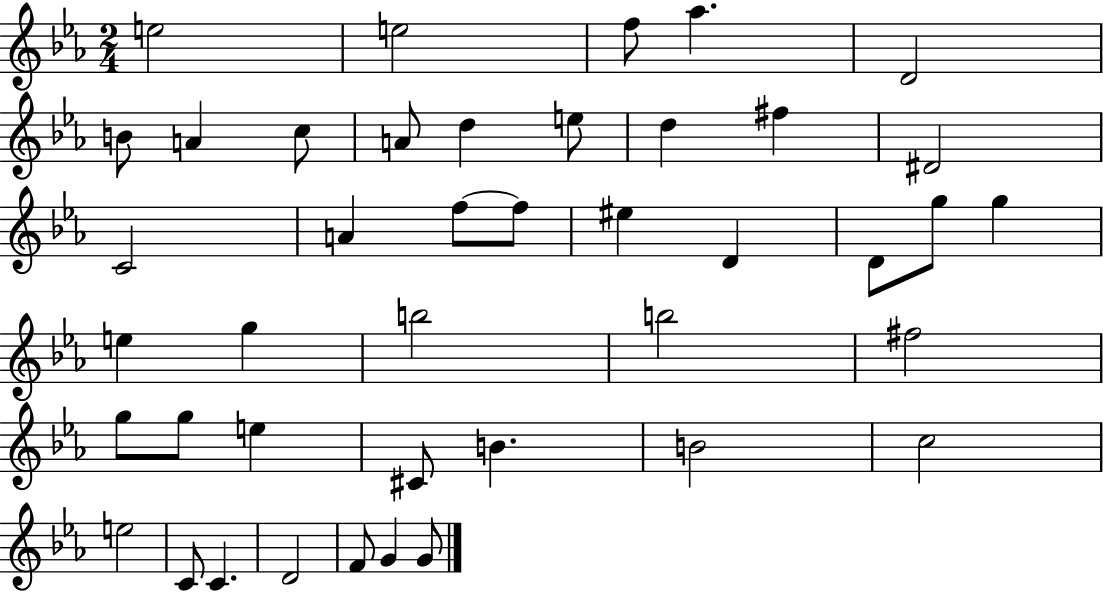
{
  \clef treble
  \numericTimeSignature
  \time 2/4
  \key ees \major
  e''2 | e''2 | f''8 aes''4. | d'2 | \break b'8 a'4 c''8 | a'8 d''4 e''8 | d''4 fis''4 | dis'2 | \break c'2 | a'4 f''8~ f''8 | eis''4 d'4 | d'8 g''8 g''4 | \break e''4 g''4 | b''2 | b''2 | fis''2 | \break g''8 g''8 e''4 | cis'8 b'4. | b'2 | c''2 | \break e''2 | c'8 c'4. | d'2 | f'8 g'4 g'8 | \break \bar "|."
}